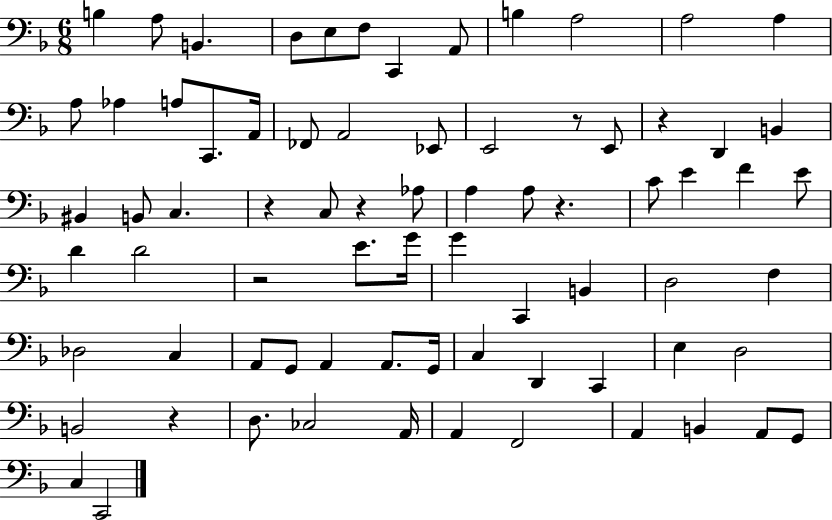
B3/q A3/e B2/q. D3/e E3/e F3/e C2/q A2/e B3/q A3/h A3/h A3/q A3/e Ab3/q A3/e C2/e. A2/s Fb2/e A2/h Eb2/e E2/h R/e E2/e R/q D2/q B2/q B#2/q B2/e C3/q. R/q C3/e R/q Ab3/e A3/q A3/e R/q. C4/e E4/q F4/q E4/e D4/q D4/h R/h E4/e. G4/s G4/q C2/q B2/q D3/h F3/q Db3/h C3/q A2/e G2/e A2/q A2/e. G2/s C3/q D2/q C2/q E3/q D3/h B2/h R/q D3/e. Cb3/h A2/s A2/q F2/h A2/q B2/q A2/e G2/e C3/q C2/h